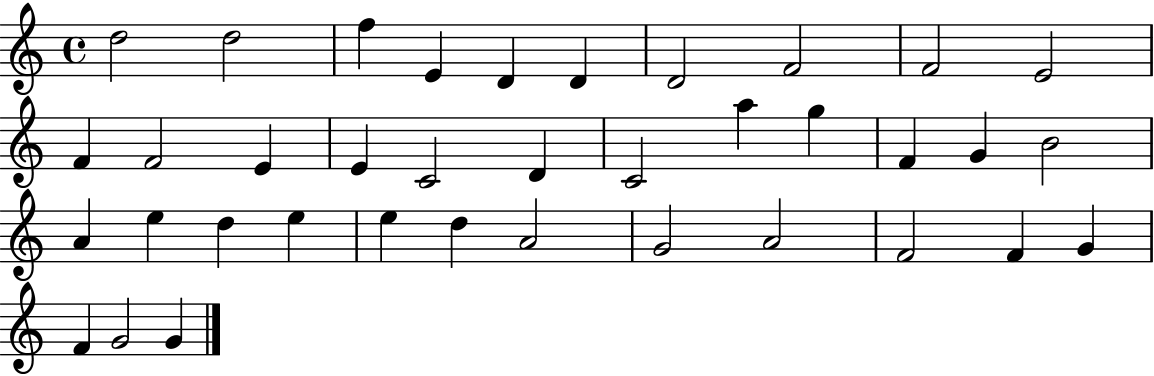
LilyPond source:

{
  \clef treble
  \time 4/4
  \defaultTimeSignature
  \key c \major
  d''2 d''2 | f''4 e'4 d'4 d'4 | d'2 f'2 | f'2 e'2 | \break f'4 f'2 e'4 | e'4 c'2 d'4 | c'2 a''4 g''4 | f'4 g'4 b'2 | \break a'4 e''4 d''4 e''4 | e''4 d''4 a'2 | g'2 a'2 | f'2 f'4 g'4 | \break f'4 g'2 g'4 | \bar "|."
}